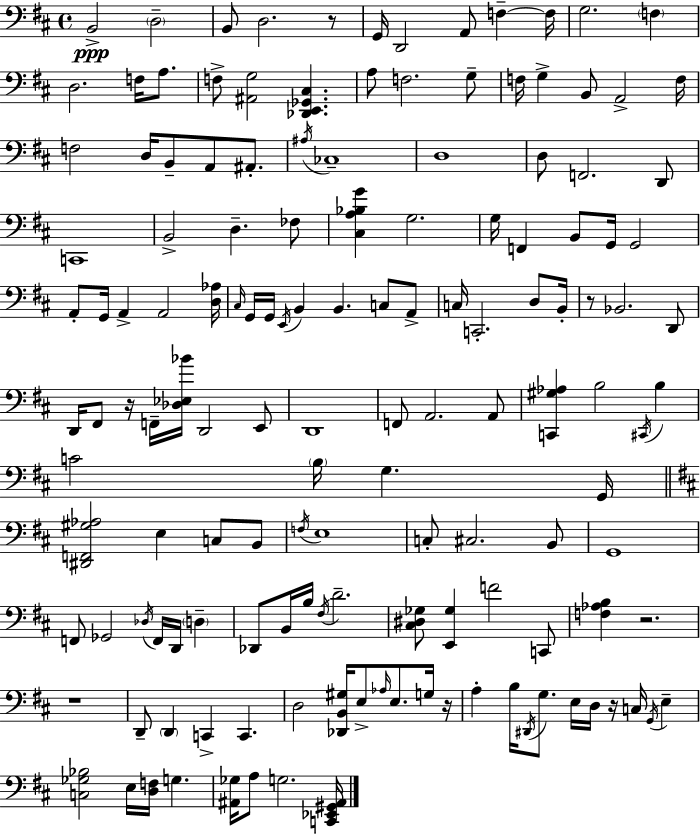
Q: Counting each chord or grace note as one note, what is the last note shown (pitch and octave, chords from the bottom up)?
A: [C2,Eb2,G#2,A#2]